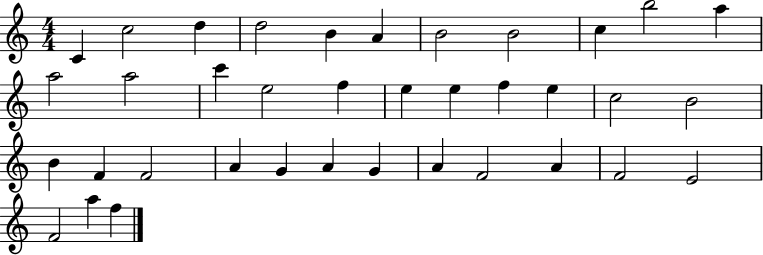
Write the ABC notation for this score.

X:1
T:
M:4/4
L:1/8
K:C
C2 c4 d2 | d4 B2 A2 | B4 B4 | c2 b4 a2 |
a4 a4 | c'2 e4 f2 | e2 e2 f2 e2 | c4 B4 |
B2 F2 F4 | A2 G2 A2 G2 | A2 F4 A2 | F4 E4 |
F4 a2 f2 |]